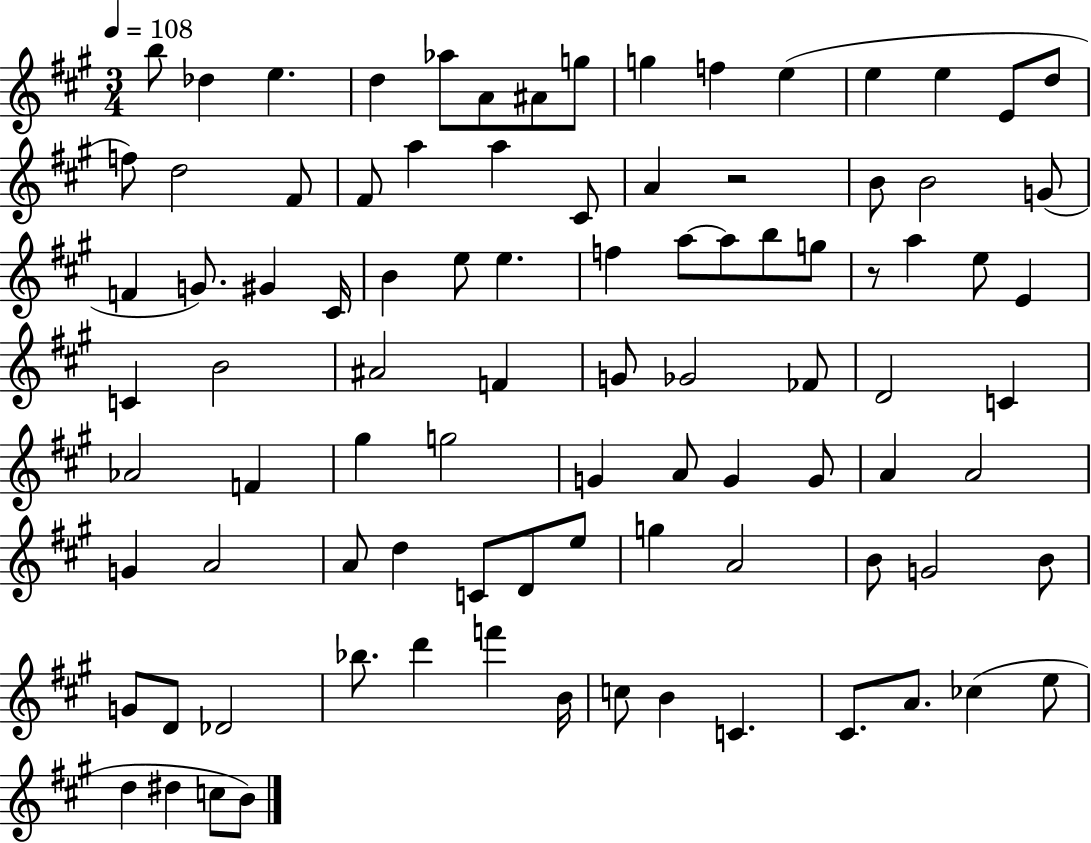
{
  \clef treble
  \numericTimeSignature
  \time 3/4
  \key a \major
  \tempo 4 = 108
  b''8 des''4 e''4. | d''4 aes''8 a'8 ais'8 g''8 | g''4 f''4 e''4( | e''4 e''4 e'8 d''8 | \break f''8) d''2 fis'8 | fis'8 a''4 a''4 cis'8 | a'4 r2 | b'8 b'2 g'8( | \break f'4 g'8.) gis'4 cis'16 | b'4 e''8 e''4. | f''4 a''8~ a''8 b''8 g''8 | r8 a''4 e''8 e'4 | \break c'4 b'2 | ais'2 f'4 | g'8 ges'2 fes'8 | d'2 c'4 | \break aes'2 f'4 | gis''4 g''2 | g'4 a'8 g'4 g'8 | a'4 a'2 | \break g'4 a'2 | a'8 d''4 c'8 d'8 e''8 | g''4 a'2 | b'8 g'2 b'8 | \break g'8 d'8 des'2 | bes''8. d'''4 f'''4 b'16 | c''8 b'4 c'4. | cis'8. a'8. ces''4( e''8 | \break d''4 dis''4 c''8 b'8) | \bar "|."
}